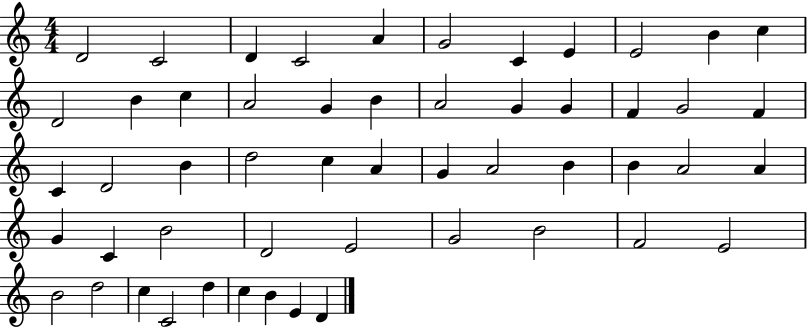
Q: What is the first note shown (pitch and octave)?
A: D4